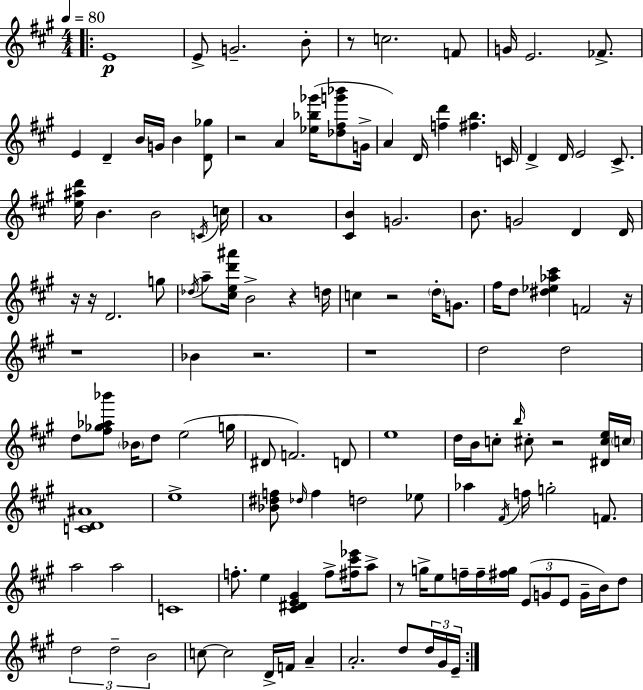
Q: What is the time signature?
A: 4/4